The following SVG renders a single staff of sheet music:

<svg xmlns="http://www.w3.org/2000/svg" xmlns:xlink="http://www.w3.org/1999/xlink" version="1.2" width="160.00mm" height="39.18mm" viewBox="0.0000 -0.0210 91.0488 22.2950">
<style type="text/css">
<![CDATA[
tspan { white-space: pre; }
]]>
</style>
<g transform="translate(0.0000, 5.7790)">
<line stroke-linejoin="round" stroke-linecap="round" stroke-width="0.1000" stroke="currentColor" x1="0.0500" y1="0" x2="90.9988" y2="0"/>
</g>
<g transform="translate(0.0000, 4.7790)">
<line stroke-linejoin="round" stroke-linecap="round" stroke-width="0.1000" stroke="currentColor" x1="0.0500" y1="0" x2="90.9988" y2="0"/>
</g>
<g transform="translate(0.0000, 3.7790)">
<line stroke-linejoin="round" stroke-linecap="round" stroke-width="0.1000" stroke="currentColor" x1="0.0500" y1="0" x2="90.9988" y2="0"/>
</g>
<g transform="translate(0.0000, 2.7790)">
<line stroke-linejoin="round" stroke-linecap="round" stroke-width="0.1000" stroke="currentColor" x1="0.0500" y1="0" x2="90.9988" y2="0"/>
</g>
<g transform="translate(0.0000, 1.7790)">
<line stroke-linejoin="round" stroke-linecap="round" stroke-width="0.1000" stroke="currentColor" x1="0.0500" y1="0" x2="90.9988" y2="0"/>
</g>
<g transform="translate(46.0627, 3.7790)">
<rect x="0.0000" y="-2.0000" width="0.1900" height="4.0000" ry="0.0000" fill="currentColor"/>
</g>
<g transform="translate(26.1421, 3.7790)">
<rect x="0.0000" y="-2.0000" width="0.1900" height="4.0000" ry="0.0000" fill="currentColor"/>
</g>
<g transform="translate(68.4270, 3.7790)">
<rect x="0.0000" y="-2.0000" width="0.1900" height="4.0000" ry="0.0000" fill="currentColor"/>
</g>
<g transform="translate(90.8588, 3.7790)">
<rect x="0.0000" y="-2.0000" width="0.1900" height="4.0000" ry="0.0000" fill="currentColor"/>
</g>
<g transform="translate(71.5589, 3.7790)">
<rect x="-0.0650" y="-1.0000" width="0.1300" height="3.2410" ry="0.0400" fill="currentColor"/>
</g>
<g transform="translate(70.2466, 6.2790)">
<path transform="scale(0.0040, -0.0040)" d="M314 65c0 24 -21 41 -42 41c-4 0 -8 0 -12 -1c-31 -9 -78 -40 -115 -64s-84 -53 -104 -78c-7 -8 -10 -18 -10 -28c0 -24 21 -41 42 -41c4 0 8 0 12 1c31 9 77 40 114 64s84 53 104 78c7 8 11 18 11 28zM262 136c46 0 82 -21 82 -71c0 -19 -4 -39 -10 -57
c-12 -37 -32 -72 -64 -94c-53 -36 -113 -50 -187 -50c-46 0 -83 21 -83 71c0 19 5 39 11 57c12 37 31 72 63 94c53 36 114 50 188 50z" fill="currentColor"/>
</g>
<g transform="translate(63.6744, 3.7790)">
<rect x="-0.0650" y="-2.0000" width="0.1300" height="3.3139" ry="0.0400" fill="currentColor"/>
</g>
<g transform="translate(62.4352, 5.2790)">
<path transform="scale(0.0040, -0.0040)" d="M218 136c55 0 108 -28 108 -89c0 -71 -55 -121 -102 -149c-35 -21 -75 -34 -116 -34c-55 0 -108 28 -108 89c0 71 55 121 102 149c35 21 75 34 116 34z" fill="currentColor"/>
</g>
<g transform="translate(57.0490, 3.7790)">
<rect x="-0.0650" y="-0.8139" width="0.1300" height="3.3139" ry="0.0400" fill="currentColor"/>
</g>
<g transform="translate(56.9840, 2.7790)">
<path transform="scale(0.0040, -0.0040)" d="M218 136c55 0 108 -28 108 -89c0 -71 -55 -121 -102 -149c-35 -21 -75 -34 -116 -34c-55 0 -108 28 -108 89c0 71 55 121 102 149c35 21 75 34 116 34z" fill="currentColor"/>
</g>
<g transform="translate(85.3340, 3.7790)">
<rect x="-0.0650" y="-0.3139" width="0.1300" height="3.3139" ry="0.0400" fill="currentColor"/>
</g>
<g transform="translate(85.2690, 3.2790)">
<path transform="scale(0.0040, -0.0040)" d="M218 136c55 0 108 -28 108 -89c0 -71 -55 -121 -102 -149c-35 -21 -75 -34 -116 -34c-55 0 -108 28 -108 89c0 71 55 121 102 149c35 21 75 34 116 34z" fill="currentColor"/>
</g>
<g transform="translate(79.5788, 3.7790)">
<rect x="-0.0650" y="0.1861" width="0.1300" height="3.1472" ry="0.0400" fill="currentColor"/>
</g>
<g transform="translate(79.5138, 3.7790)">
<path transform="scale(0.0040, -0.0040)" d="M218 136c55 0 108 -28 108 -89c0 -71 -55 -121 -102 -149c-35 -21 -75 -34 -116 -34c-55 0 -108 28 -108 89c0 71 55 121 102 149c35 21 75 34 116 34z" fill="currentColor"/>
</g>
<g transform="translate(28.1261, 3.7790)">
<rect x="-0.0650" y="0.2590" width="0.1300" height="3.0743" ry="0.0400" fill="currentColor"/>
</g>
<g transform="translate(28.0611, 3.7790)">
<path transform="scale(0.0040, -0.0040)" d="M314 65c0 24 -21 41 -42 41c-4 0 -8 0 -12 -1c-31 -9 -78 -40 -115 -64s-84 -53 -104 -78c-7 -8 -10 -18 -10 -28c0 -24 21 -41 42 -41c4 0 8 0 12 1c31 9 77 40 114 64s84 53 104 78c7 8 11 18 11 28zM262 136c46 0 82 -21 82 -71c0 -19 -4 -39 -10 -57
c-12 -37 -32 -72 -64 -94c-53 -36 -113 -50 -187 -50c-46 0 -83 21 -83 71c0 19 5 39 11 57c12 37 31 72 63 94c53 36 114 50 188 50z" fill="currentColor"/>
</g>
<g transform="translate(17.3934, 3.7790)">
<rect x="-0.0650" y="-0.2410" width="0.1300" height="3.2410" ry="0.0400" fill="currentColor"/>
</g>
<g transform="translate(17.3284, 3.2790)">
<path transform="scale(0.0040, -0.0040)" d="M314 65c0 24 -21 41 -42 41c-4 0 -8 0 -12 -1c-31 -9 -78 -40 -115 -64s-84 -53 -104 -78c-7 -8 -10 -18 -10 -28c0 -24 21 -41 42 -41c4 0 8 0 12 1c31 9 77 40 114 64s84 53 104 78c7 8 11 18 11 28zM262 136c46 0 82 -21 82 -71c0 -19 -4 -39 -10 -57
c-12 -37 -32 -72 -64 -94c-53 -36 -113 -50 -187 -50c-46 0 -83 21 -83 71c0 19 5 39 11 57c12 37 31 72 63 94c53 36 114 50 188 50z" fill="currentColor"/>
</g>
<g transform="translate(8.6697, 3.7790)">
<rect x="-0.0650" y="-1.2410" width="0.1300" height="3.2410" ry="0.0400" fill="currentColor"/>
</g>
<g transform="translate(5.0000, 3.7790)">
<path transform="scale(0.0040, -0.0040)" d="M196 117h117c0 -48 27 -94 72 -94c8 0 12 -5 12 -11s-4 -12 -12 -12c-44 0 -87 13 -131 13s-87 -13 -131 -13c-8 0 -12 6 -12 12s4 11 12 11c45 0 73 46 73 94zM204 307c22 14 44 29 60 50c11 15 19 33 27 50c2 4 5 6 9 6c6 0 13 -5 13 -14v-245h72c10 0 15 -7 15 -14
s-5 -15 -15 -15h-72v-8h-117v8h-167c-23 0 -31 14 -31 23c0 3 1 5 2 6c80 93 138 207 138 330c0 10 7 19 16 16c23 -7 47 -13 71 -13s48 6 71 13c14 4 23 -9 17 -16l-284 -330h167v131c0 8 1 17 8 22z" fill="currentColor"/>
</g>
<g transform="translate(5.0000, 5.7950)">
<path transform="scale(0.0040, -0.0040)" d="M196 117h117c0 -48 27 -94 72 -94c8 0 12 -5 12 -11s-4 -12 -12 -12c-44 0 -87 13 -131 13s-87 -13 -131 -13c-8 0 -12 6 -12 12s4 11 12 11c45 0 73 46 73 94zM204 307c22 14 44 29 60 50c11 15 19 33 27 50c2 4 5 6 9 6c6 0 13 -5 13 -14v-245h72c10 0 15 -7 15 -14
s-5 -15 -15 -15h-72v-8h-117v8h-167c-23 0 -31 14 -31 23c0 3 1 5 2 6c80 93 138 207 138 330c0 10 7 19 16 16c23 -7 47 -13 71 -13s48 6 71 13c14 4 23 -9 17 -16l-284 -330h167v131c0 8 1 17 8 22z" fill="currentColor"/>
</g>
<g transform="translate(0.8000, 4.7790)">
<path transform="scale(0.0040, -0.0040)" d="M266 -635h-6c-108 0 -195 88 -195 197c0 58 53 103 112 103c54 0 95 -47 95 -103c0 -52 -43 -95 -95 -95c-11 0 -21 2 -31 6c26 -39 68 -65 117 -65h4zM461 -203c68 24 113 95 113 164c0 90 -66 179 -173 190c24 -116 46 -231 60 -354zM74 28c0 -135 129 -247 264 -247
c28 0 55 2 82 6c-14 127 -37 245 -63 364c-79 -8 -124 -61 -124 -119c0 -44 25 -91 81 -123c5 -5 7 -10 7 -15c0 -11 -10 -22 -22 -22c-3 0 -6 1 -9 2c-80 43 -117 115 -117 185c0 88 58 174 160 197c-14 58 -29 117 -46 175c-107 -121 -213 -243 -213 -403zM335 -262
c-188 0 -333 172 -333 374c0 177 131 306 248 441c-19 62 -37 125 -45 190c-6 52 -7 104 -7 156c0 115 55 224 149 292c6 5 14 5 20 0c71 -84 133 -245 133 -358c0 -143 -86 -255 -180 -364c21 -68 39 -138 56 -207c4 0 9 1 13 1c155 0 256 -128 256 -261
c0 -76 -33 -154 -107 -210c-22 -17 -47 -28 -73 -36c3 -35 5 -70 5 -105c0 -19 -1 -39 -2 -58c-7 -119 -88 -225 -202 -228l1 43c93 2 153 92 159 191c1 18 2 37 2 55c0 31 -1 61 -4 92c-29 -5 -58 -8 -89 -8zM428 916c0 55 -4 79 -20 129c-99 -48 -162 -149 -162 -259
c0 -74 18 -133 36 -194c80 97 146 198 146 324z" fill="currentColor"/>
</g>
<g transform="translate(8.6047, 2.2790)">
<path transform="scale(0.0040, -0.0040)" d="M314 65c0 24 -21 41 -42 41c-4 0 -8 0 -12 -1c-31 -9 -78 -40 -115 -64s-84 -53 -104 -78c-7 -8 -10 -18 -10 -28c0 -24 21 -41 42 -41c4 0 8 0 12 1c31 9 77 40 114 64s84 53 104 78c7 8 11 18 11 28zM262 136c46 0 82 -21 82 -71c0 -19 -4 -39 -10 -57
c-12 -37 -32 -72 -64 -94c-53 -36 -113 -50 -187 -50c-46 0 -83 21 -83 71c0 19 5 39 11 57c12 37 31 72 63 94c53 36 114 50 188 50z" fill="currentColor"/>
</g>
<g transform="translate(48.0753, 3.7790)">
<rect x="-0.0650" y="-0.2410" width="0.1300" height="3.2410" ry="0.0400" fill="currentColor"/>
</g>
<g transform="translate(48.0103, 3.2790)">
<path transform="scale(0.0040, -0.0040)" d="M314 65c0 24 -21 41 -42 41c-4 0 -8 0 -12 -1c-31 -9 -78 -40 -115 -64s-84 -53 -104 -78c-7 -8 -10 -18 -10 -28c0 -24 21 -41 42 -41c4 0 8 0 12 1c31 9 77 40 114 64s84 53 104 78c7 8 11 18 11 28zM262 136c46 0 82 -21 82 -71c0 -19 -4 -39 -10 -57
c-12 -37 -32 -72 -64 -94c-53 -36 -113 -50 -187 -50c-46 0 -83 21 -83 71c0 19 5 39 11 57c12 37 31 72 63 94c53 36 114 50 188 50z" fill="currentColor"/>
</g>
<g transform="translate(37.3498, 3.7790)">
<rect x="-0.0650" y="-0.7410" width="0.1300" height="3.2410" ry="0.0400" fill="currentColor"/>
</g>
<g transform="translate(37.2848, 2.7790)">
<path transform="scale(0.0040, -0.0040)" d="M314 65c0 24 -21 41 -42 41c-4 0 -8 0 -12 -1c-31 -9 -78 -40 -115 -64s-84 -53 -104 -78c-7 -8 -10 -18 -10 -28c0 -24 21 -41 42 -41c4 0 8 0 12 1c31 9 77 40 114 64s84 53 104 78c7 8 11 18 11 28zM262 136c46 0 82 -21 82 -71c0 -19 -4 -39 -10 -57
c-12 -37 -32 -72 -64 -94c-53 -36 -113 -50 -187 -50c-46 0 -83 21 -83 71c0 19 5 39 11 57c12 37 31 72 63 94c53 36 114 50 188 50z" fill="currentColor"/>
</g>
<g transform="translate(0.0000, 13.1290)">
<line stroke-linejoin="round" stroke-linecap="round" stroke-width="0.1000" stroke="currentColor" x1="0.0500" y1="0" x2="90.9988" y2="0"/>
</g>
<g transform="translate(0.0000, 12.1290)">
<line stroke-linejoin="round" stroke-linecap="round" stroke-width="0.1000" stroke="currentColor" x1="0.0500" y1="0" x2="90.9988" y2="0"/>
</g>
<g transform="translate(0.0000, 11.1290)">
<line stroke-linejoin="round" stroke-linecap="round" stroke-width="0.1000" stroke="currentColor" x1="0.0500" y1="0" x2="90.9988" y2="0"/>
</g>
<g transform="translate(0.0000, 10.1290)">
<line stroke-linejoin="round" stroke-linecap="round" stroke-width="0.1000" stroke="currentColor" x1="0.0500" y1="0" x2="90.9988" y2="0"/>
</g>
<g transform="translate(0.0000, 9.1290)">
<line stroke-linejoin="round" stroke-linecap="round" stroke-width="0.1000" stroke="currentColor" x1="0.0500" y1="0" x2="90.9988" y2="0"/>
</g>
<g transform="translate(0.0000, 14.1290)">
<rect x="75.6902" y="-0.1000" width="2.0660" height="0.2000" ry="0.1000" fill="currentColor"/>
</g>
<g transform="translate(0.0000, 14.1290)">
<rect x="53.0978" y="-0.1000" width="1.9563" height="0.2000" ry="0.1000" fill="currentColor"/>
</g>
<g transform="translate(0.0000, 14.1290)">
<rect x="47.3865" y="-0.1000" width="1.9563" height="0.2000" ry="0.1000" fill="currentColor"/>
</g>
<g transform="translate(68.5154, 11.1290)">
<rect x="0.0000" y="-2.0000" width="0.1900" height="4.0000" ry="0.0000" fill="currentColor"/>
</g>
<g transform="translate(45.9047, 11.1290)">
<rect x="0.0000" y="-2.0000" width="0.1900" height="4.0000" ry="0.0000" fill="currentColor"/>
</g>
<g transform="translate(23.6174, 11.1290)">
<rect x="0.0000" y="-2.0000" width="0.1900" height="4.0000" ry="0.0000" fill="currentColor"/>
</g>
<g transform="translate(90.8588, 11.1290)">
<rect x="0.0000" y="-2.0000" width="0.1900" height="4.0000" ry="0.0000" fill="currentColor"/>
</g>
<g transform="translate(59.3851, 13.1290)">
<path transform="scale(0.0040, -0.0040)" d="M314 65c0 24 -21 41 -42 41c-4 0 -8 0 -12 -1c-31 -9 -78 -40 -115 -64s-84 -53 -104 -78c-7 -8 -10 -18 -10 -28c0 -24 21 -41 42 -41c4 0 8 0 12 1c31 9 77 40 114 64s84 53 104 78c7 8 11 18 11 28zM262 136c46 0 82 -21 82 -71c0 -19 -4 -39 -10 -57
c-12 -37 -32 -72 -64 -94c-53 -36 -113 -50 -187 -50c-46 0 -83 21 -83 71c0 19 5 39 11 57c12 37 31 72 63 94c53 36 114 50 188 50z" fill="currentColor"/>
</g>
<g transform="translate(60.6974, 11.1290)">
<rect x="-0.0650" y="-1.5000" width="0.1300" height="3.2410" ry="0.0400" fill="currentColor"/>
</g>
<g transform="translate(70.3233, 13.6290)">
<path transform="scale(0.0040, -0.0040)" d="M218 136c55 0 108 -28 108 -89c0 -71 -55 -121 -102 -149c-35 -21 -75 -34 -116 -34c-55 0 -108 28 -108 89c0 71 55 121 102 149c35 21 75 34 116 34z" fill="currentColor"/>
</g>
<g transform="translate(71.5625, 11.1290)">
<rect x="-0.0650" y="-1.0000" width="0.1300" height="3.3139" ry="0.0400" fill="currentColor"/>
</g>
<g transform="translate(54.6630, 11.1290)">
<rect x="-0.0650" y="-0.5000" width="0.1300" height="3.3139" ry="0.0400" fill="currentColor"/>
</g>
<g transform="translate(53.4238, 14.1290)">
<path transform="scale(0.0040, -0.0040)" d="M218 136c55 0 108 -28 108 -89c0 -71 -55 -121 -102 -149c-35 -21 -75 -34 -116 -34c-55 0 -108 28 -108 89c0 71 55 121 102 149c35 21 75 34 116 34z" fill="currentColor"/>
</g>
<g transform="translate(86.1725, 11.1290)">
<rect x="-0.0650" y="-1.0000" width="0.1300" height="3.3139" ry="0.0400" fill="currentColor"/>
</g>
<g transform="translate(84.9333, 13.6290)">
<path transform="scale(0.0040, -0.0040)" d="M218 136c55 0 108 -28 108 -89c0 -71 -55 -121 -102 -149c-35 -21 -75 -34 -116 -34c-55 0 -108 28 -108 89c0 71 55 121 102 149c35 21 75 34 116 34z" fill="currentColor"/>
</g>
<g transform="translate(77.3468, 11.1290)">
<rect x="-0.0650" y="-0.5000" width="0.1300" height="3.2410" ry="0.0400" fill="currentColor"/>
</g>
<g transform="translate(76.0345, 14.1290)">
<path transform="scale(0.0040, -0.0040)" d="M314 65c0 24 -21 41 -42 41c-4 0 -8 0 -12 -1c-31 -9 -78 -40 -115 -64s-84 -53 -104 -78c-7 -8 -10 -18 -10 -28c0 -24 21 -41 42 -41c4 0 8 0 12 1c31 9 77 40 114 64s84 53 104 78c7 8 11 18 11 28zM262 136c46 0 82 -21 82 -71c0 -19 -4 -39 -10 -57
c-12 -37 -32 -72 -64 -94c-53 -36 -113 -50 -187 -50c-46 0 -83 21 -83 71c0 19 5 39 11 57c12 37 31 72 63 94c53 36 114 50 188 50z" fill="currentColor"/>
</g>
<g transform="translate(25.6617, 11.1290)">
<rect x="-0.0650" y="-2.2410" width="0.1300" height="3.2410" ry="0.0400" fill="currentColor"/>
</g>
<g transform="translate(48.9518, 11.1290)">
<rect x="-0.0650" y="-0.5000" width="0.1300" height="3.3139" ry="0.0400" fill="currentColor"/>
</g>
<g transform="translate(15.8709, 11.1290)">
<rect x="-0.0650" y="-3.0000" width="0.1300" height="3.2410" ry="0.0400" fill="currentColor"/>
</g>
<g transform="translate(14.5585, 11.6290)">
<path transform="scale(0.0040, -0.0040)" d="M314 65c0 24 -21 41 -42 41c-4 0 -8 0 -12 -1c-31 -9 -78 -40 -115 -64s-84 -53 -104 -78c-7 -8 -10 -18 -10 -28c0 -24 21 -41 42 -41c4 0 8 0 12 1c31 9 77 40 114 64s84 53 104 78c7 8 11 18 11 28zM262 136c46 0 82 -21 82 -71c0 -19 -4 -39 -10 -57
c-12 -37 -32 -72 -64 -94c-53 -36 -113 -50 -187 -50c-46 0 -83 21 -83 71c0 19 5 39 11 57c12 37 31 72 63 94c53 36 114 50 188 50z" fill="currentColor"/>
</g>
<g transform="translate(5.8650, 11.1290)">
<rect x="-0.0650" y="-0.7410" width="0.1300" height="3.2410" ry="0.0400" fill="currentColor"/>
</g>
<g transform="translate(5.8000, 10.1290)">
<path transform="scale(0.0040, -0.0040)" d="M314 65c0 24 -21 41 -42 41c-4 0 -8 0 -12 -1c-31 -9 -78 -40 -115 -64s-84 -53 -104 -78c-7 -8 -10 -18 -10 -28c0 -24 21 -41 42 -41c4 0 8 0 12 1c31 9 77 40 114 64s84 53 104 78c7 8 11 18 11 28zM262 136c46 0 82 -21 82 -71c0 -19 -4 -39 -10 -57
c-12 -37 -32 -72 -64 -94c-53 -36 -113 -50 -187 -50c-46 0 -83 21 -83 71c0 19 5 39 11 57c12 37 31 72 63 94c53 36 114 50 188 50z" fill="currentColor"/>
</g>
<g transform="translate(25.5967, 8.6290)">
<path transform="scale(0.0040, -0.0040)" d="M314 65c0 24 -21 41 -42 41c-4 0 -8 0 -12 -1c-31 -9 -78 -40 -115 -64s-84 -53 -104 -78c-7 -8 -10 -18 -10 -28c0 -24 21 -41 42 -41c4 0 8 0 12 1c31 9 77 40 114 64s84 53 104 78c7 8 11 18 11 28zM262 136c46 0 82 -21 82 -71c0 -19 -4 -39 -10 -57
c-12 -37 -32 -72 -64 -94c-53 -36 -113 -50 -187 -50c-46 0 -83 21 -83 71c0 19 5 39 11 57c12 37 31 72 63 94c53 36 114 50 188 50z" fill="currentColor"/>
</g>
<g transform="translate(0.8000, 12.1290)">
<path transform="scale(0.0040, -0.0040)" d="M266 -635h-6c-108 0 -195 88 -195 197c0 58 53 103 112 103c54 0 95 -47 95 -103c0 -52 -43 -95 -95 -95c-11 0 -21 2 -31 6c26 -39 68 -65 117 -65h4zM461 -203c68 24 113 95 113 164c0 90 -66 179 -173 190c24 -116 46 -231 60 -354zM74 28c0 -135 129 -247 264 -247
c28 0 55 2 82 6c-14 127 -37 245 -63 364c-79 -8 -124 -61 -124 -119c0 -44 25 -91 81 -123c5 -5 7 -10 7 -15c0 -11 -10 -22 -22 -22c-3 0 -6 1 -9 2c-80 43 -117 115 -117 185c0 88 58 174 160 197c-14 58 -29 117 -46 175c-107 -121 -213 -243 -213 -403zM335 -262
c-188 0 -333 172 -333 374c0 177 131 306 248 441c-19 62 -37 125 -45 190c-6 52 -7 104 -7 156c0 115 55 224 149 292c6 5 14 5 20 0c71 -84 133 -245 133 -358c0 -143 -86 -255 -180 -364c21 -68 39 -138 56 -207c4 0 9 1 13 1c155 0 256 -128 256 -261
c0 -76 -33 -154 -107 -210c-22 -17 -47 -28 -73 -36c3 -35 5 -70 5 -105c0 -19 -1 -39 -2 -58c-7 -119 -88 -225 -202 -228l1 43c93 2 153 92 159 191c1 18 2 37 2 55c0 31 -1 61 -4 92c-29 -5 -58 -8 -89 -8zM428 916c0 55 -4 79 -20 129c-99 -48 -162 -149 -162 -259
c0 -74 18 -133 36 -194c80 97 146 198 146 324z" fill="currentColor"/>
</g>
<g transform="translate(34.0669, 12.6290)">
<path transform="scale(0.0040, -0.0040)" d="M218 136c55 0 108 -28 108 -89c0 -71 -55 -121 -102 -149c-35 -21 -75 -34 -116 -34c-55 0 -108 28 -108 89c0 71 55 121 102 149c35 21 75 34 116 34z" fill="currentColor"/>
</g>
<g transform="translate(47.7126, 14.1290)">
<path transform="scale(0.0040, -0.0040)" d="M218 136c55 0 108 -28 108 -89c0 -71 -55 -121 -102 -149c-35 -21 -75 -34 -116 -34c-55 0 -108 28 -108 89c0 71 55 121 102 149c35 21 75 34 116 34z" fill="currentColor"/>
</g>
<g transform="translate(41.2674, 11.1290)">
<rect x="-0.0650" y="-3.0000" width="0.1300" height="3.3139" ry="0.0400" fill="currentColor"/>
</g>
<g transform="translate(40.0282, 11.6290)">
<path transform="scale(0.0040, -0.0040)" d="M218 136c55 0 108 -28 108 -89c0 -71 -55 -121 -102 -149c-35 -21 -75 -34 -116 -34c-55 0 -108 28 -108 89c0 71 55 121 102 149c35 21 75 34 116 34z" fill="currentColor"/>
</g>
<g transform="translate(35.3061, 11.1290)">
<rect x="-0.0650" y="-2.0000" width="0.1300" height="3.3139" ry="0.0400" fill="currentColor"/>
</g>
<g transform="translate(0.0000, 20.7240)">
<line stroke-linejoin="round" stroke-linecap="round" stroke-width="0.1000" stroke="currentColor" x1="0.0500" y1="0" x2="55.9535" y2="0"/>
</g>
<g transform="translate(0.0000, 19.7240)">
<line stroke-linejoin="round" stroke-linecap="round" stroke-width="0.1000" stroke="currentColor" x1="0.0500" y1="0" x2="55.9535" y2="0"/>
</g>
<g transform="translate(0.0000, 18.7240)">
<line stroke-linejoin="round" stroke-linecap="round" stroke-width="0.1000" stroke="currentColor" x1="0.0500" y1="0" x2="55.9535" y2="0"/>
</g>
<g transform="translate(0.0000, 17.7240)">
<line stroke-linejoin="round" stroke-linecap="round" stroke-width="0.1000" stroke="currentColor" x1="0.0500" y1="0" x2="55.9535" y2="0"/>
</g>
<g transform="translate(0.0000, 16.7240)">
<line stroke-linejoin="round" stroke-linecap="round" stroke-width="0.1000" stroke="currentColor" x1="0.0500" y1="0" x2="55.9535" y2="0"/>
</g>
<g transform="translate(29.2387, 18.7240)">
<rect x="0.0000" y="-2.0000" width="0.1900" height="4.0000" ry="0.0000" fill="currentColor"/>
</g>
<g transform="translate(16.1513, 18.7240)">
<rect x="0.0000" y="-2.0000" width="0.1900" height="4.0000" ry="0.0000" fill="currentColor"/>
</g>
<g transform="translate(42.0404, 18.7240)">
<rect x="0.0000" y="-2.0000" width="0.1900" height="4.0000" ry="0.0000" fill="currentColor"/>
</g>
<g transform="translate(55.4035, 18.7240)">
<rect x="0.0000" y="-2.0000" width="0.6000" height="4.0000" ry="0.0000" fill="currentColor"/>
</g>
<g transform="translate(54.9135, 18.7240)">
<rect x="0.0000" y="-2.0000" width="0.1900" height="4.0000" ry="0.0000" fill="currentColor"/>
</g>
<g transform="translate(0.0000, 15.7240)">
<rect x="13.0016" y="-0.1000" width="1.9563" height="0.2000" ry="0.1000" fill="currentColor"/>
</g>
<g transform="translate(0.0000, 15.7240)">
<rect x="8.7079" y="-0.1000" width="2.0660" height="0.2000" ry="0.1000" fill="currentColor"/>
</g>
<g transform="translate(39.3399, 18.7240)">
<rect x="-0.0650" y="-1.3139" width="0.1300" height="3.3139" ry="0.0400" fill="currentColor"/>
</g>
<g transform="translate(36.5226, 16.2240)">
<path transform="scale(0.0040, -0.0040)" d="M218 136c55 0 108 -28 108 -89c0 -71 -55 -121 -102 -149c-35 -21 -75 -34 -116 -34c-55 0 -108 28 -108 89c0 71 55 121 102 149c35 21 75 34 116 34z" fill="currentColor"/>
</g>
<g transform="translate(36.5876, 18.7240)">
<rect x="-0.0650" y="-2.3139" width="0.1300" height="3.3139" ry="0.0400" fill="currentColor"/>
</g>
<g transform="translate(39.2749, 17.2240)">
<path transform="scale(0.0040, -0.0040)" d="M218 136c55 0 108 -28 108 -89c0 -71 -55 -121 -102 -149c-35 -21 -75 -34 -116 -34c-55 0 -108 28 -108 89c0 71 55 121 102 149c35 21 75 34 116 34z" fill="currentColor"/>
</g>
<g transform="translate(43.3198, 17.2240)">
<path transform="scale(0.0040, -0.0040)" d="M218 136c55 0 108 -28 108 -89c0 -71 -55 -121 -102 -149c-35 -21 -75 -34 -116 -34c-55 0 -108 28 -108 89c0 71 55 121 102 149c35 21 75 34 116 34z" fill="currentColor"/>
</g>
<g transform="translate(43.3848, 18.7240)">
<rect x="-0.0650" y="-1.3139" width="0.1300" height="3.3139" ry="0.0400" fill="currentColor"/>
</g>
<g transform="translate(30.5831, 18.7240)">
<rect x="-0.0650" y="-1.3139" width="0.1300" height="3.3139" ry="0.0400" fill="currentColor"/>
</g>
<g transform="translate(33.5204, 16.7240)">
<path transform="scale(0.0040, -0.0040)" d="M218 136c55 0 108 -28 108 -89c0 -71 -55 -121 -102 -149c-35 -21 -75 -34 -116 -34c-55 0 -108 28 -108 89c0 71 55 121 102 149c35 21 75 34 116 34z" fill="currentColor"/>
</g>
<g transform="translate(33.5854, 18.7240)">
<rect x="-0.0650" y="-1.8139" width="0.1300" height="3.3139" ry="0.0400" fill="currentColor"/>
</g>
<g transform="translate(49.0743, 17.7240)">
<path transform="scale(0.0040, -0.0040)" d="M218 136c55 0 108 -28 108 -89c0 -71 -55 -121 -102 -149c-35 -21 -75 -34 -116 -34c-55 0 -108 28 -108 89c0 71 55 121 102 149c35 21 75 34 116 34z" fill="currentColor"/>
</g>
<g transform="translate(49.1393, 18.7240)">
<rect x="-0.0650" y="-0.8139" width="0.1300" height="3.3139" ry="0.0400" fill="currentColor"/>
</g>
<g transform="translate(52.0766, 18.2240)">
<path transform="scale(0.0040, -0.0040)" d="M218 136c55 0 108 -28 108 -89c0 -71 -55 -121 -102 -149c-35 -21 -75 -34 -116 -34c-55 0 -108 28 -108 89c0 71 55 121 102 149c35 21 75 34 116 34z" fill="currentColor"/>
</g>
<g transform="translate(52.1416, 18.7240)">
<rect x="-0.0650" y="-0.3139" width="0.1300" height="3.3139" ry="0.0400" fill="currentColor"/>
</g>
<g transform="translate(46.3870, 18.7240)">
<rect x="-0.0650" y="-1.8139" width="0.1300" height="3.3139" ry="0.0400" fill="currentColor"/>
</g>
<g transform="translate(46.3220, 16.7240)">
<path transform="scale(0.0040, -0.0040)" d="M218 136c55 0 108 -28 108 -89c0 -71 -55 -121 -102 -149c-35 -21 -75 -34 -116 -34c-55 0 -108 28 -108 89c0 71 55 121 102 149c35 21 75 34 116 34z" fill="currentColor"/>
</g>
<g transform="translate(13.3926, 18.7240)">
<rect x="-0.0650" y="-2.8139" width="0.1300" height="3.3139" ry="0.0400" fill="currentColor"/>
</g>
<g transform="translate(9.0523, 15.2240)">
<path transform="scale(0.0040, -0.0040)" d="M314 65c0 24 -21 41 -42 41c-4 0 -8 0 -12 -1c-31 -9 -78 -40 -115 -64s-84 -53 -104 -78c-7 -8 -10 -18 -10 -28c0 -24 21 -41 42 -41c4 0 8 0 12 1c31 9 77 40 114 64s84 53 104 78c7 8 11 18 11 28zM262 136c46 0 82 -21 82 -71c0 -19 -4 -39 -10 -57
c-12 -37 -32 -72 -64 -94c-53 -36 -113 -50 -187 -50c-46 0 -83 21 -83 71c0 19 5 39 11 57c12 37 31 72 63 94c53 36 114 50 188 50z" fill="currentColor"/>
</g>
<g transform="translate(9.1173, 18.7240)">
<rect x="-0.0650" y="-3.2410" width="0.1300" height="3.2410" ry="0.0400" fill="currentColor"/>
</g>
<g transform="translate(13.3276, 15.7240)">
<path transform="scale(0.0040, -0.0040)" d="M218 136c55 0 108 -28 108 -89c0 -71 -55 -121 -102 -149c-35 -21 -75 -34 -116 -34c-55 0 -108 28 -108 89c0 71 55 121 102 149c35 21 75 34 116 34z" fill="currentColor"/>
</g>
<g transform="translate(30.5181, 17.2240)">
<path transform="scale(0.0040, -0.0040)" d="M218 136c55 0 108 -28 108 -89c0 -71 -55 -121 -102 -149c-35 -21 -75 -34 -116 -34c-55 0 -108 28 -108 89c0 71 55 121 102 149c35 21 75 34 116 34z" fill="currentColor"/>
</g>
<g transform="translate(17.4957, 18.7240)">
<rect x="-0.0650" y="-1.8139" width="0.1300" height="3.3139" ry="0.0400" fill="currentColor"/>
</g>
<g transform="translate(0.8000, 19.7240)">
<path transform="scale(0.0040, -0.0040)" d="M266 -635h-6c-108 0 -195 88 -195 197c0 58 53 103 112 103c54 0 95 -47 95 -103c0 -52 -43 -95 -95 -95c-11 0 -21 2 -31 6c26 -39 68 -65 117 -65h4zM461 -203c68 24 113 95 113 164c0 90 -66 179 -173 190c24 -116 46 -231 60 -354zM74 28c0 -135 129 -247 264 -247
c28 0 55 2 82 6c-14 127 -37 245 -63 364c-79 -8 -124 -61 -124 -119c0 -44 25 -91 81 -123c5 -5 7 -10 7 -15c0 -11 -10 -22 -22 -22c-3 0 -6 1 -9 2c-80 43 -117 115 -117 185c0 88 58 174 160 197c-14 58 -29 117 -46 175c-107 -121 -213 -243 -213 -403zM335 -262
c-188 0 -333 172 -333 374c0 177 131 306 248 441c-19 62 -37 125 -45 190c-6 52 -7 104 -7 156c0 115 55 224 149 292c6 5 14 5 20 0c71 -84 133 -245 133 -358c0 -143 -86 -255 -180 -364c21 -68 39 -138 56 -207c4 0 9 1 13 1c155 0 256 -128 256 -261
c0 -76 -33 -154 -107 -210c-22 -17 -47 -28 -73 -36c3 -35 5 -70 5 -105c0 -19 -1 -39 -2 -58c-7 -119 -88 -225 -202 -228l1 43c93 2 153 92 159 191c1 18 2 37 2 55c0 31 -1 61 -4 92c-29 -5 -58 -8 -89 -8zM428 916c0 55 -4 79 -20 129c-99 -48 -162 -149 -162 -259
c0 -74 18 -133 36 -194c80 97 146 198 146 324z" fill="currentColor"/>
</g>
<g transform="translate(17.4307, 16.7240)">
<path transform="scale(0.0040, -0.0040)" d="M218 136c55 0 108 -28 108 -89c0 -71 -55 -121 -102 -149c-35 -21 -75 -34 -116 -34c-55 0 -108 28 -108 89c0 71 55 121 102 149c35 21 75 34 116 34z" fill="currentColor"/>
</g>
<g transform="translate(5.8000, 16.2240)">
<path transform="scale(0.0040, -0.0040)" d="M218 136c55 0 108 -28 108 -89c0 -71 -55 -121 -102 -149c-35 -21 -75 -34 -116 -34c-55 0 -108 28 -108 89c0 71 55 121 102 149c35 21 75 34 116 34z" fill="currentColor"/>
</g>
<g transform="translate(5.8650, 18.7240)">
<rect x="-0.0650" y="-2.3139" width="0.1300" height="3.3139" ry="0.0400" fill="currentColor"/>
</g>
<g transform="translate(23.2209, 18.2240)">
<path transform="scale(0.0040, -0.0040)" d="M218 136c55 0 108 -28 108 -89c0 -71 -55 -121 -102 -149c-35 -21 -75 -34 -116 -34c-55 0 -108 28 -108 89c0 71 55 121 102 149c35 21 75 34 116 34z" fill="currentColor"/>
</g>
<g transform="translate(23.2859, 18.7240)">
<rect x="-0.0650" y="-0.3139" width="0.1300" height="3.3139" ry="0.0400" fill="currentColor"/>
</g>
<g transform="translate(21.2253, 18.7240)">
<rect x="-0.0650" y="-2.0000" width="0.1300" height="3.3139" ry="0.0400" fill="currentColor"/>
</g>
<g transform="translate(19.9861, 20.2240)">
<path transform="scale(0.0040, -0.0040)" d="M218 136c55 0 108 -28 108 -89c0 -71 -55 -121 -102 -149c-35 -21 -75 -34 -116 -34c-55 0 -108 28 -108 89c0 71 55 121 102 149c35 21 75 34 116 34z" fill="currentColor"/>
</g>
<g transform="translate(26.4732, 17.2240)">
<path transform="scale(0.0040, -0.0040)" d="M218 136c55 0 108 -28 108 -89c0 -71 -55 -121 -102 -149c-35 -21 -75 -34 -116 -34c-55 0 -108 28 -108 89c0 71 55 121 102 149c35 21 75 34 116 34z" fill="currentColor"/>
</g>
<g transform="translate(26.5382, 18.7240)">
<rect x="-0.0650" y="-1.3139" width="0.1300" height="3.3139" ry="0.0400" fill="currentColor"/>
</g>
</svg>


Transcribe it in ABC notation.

X:1
T:
M:4/4
L:1/8
K:C
e4 c4 | B4 d4 | c4 d2 F2 | D4 B2 c2 |
d4 A4 | g4 F2 A2 | C2 C2 E4 | D2 C4 D2 |
g2 b4 a2 | f2 F2 c2 e2 | e2 f2 g2 e2 | e2 f2 d2 c2 |]